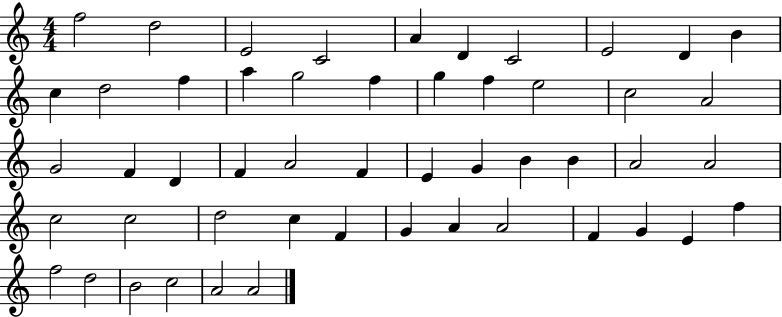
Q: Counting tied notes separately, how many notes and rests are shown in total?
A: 51